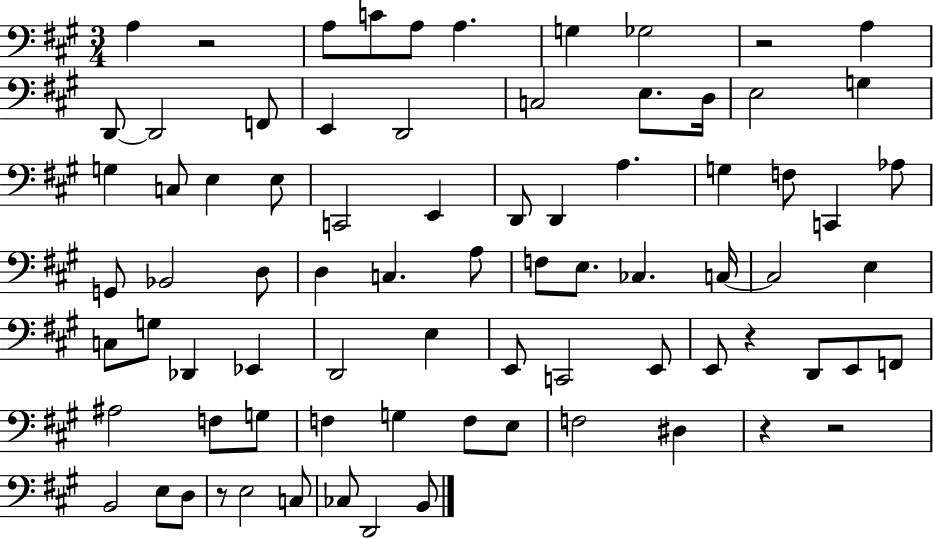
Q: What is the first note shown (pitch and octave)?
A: A3